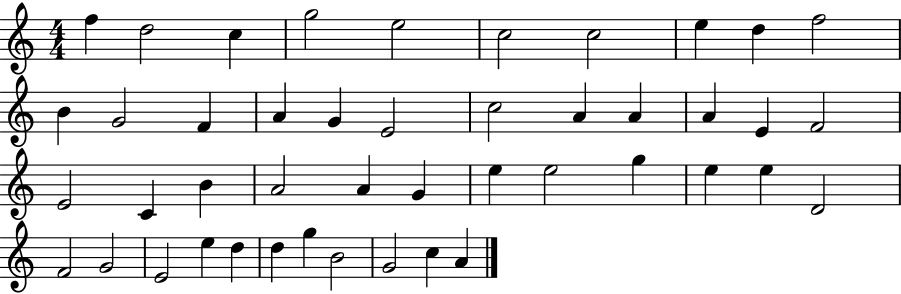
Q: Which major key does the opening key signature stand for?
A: C major